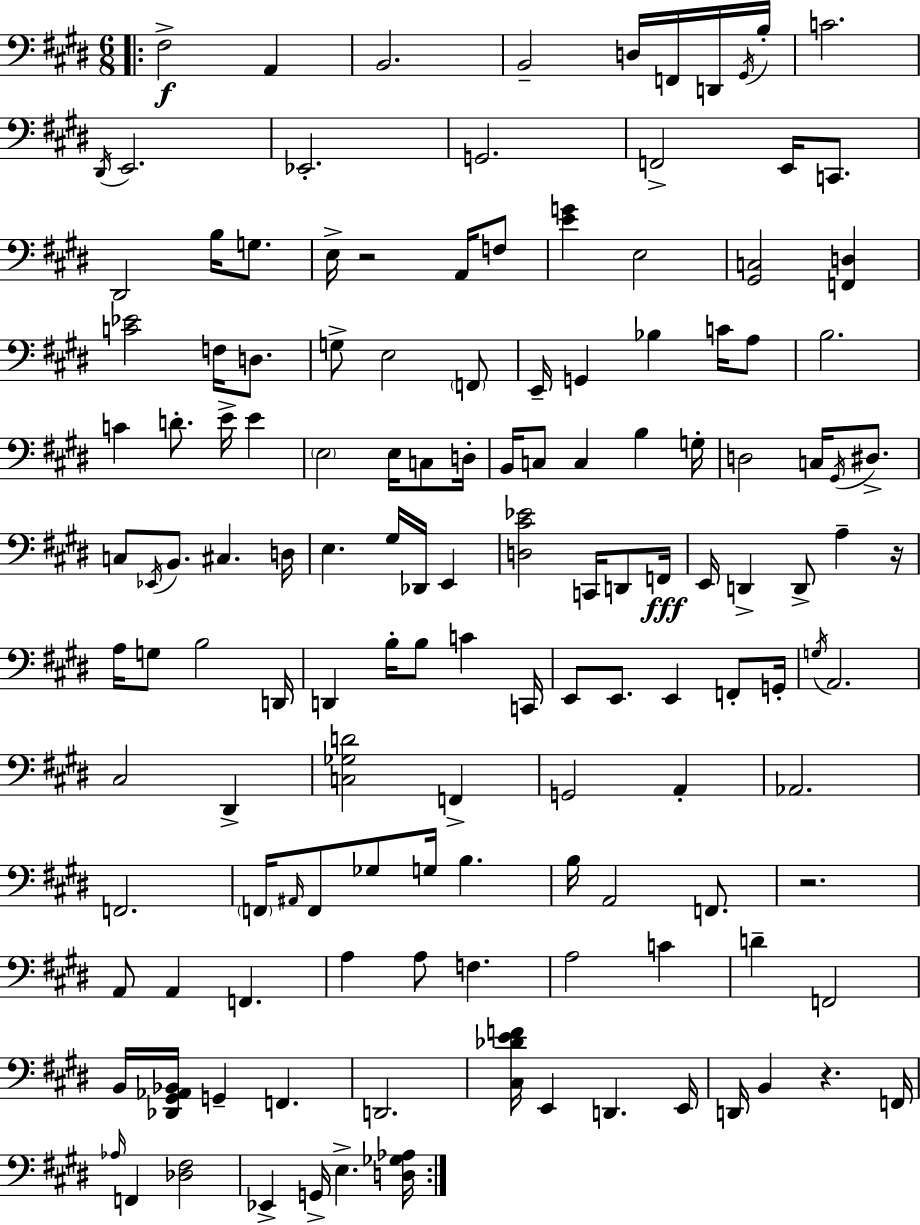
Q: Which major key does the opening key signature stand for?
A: E major